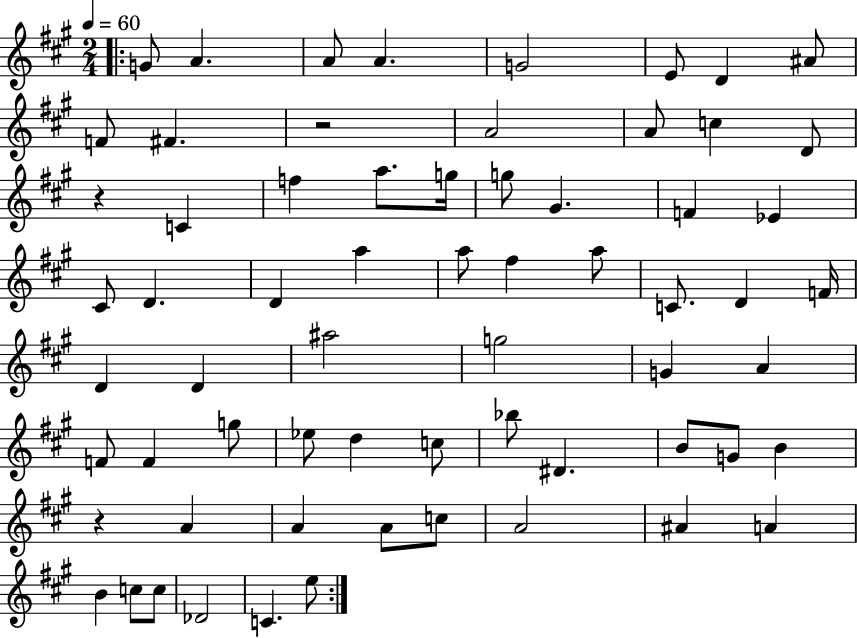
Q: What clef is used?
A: treble